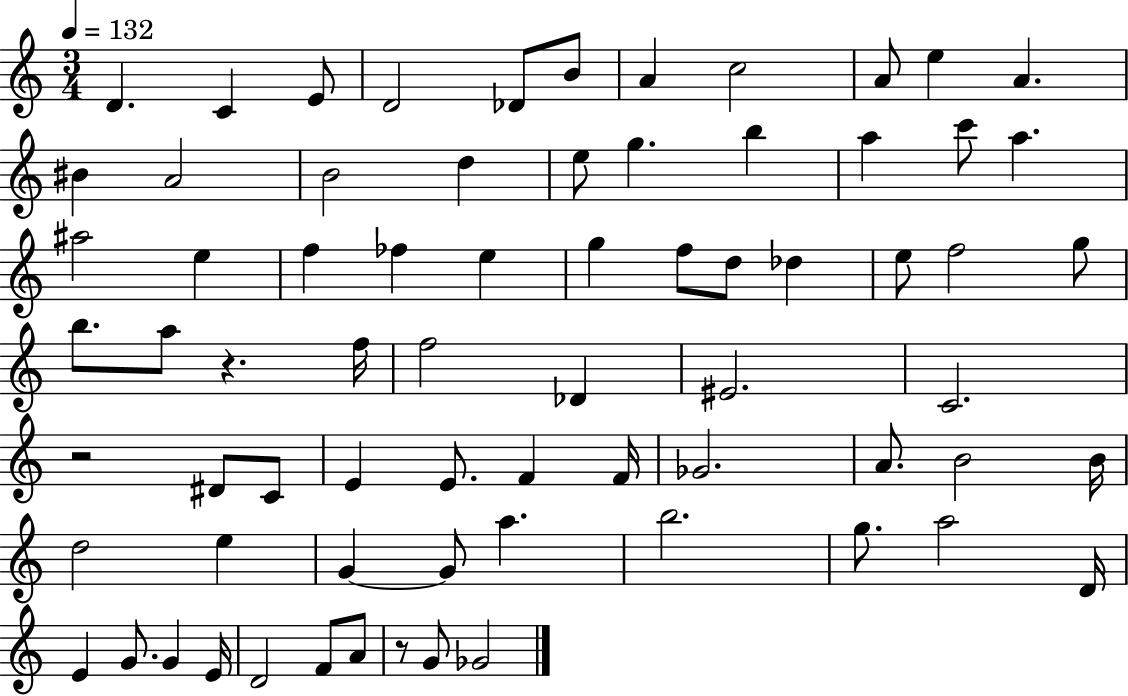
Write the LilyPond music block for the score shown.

{
  \clef treble
  \numericTimeSignature
  \time 3/4
  \key c \major
  \tempo 4 = 132
  d'4. c'4 e'8 | d'2 des'8 b'8 | a'4 c''2 | a'8 e''4 a'4. | \break bis'4 a'2 | b'2 d''4 | e''8 g''4. b''4 | a''4 c'''8 a''4. | \break ais''2 e''4 | f''4 fes''4 e''4 | g''4 f''8 d''8 des''4 | e''8 f''2 g''8 | \break b''8. a''8 r4. f''16 | f''2 des'4 | eis'2. | c'2. | \break r2 dis'8 c'8 | e'4 e'8. f'4 f'16 | ges'2. | a'8. b'2 b'16 | \break d''2 e''4 | g'4~ g'8 a''4. | b''2. | g''8. a''2 d'16 | \break e'4 g'8. g'4 e'16 | d'2 f'8 a'8 | r8 g'8 ges'2 | \bar "|."
}